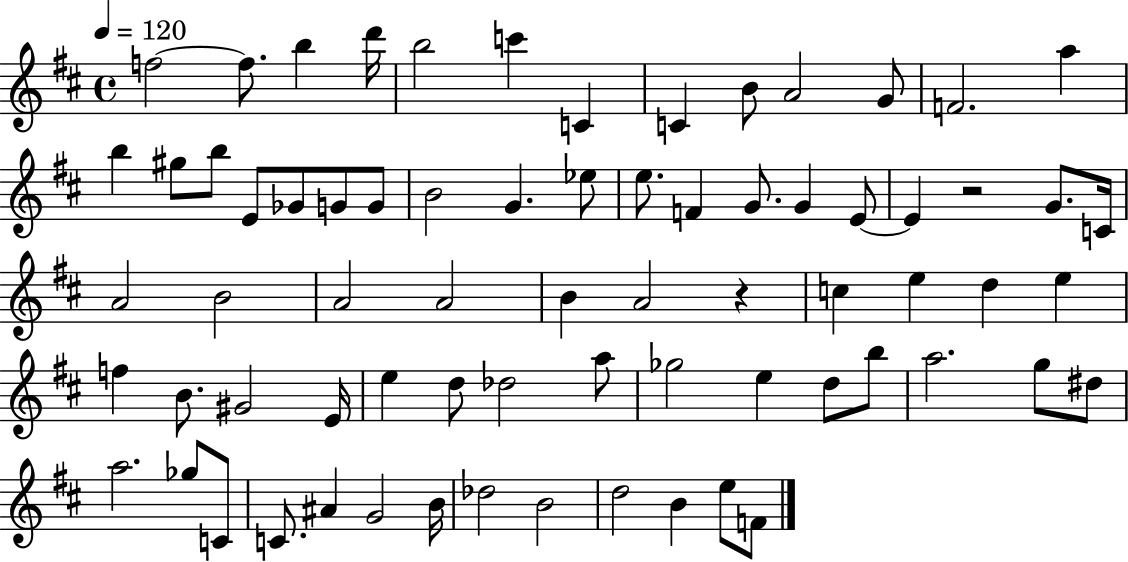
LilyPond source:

{
  \clef treble
  \time 4/4
  \defaultTimeSignature
  \key d \major
  \tempo 4 = 120
  f''2~ f''8. b''4 d'''16 | b''2 c'''4 c'4 | c'4 b'8 a'2 g'8 | f'2. a''4 | \break b''4 gis''8 b''8 e'8 ges'8 g'8 g'8 | b'2 g'4. ees''8 | e''8. f'4 g'8. g'4 e'8~ | e'4 r2 g'8. c'16 | \break a'2 b'2 | a'2 a'2 | b'4 a'2 r4 | c''4 e''4 d''4 e''4 | \break f''4 b'8. gis'2 e'16 | e''4 d''8 des''2 a''8 | ges''2 e''4 d''8 b''8 | a''2. g''8 dis''8 | \break a''2. ges''8 c'8 | c'8. ais'4 g'2 b'16 | des''2 b'2 | d''2 b'4 e''8 f'8 | \break \bar "|."
}